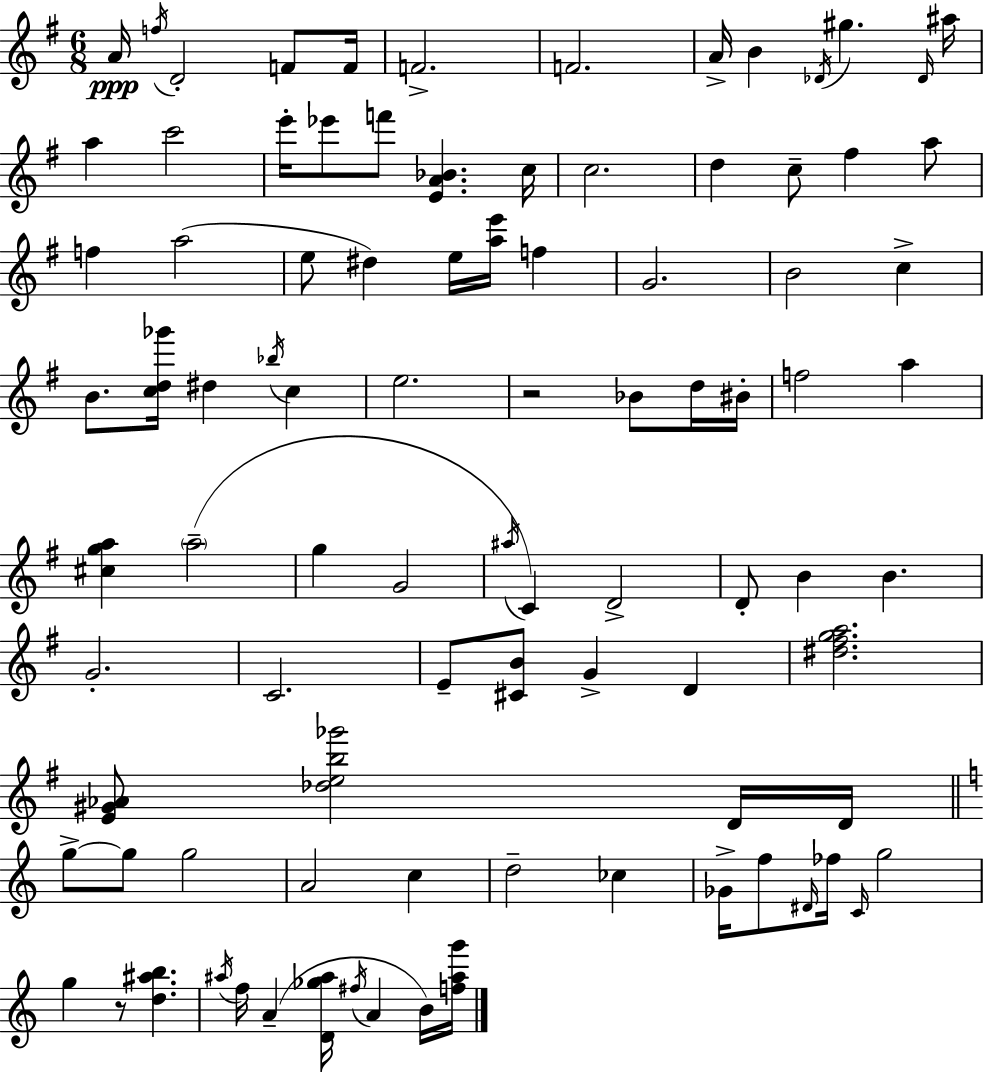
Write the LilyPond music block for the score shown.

{
  \clef treble
  \numericTimeSignature
  \time 6/8
  \key g \major
  a'16\ppp \acciaccatura { f''16 } d'2-. f'8 f'16 | f'2.-> | f'2. | a'16-> b'4 \acciaccatura { des'16 } gis''4. \grace { des'16 } ais''16 | \break a''4 c'''2 | e'''16-. ees'''8 f'''8 <e' a' bes'>4. c''16 | c''2. | d''4 c''8-- fis''4 a''8 | \break f''4 a''2( | e''8 dis''4) e''16 <a'' e'''>16 f''4 | g'2. | b'2 c''4-> | \break b'8. <c'' d'' ges'''>16 dis''4 \acciaccatura { bes''16 } c''4 | e''2. | r2 bes'8 d''16 bis'16-. | f''2 a''4 | \break <cis'' g'' a''>4 \parenthesize a''2--( | g''4 g'2 | \acciaccatura { ais''16 } c'4) d'2-> | d'8-. b'4 b'4. | \break g'2.-. | c'2. | e'8-- <cis' b'>8 g'4-> d'4 | <dis'' fis'' g'' a''>2. | \break <e' gis' aes'>8 <des'' e'' b'' ges'''>2 d'16 d'16 | \bar "||" \break \key a \minor g''8->~ g''8 g''2 | a'2 c''4 | d''2-- ces''4 | ges'16-> f''8 \grace { dis'16 } fes''16 \grace { c'16 } g''2 | \break g''4 r8 <d'' ais'' b''>4. | \acciaccatura { ais''16 } f''16 a'4--( <d' ges'' ais''>16 \acciaccatura { fis''16 } a'4 b'16) <f'' ais'' g'''>16 | \bar "|."
}